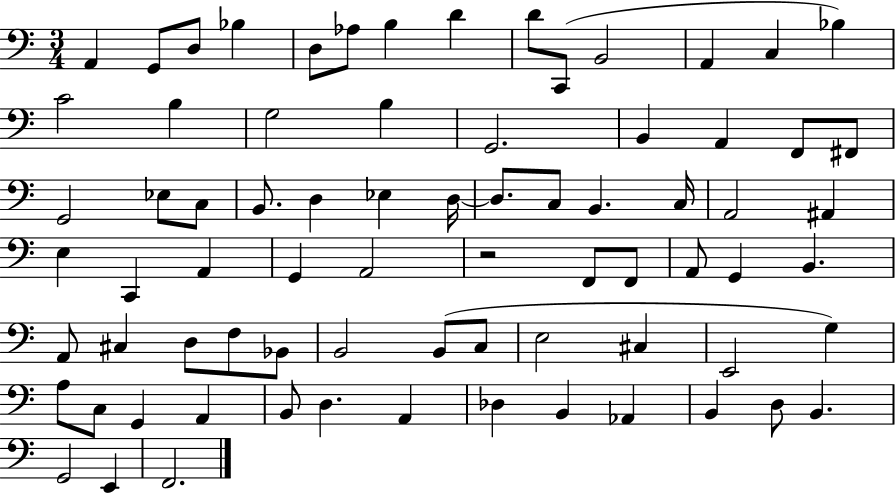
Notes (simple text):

A2/q G2/e D3/e Bb3/q D3/e Ab3/e B3/q D4/q D4/e C2/e B2/h A2/q C3/q Bb3/q C4/h B3/q G3/h B3/q G2/h. B2/q A2/q F2/e F#2/e G2/h Eb3/e C3/e B2/e. D3/q Eb3/q D3/s D3/e. C3/e B2/q. C3/s A2/h A#2/q E3/q C2/q A2/q G2/q A2/h R/h F2/e F2/e A2/e G2/q B2/q. A2/e C#3/q D3/e F3/e Bb2/e B2/h B2/e C3/e E3/h C#3/q E2/h G3/q A3/e C3/e G2/q A2/q B2/e D3/q. A2/q Db3/q B2/q Ab2/q B2/q D3/e B2/q. G2/h E2/q F2/h.